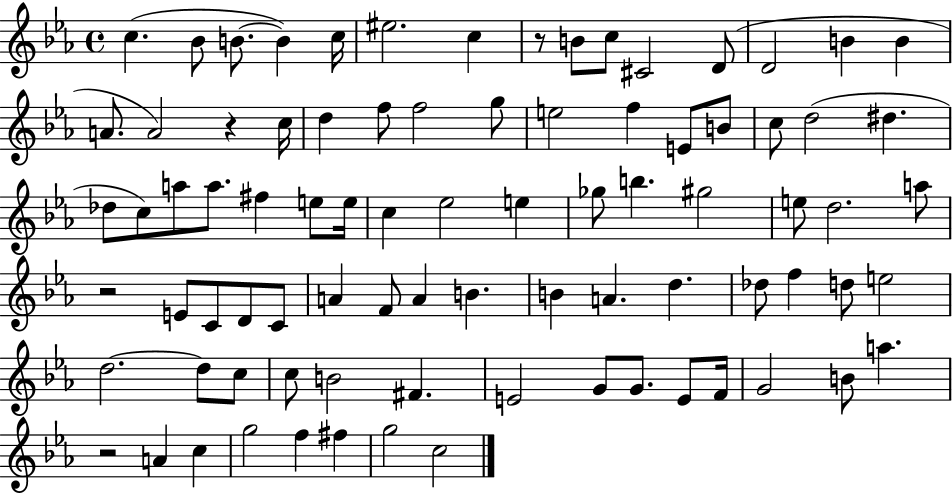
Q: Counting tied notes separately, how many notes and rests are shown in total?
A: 84